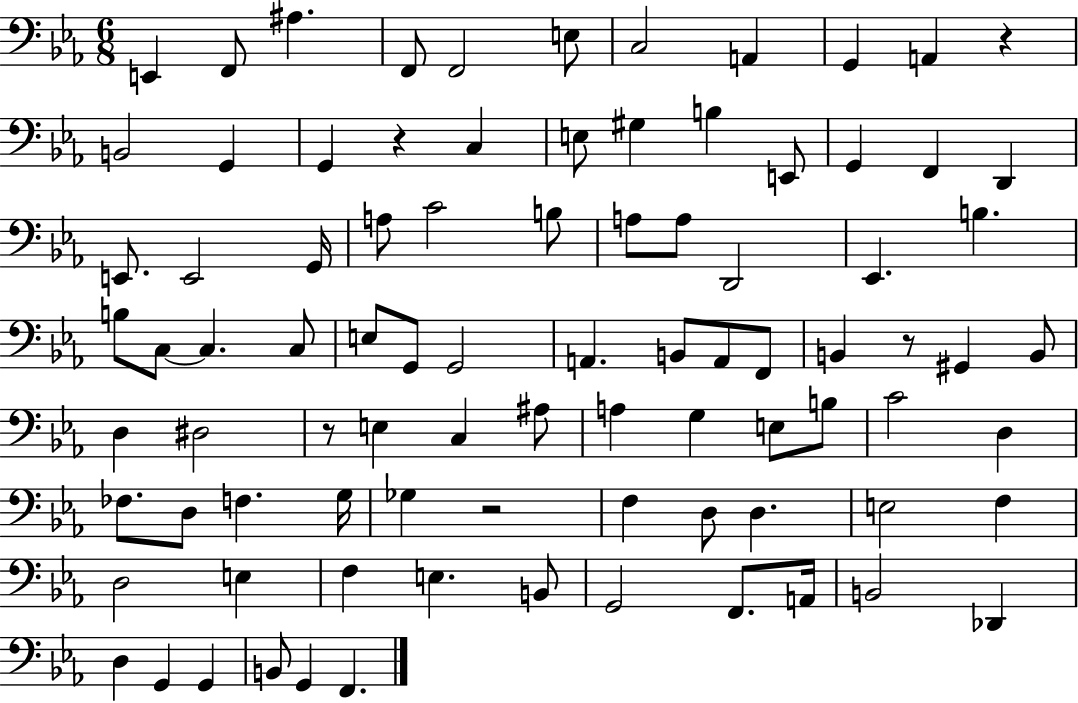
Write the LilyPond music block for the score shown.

{
  \clef bass
  \numericTimeSignature
  \time 6/8
  \key ees \major
  e,4 f,8 ais4. | f,8 f,2 e8 | c2 a,4 | g,4 a,4 r4 | \break b,2 g,4 | g,4 r4 c4 | e8 gis4 b4 e,8 | g,4 f,4 d,4 | \break e,8. e,2 g,16 | a8 c'2 b8 | a8 a8 d,2 | ees,4. b4. | \break b8 c8~ c4. c8 | e8 g,8 g,2 | a,4. b,8 a,8 f,8 | b,4 r8 gis,4 b,8 | \break d4 dis2 | r8 e4 c4 ais8 | a4 g4 e8 b8 | c'2 d4 | \break fes8. d8 f4. g16 | ges4 r2 | f4 d8 d4. | e2 f4 | \break d2 e4 | f4 e4. b,8 | g,2 f,8. a,16 | b,2 des,4 | \break d4 g,4 g,4 | b,8 g,4 f,4. | \bar "|."
}